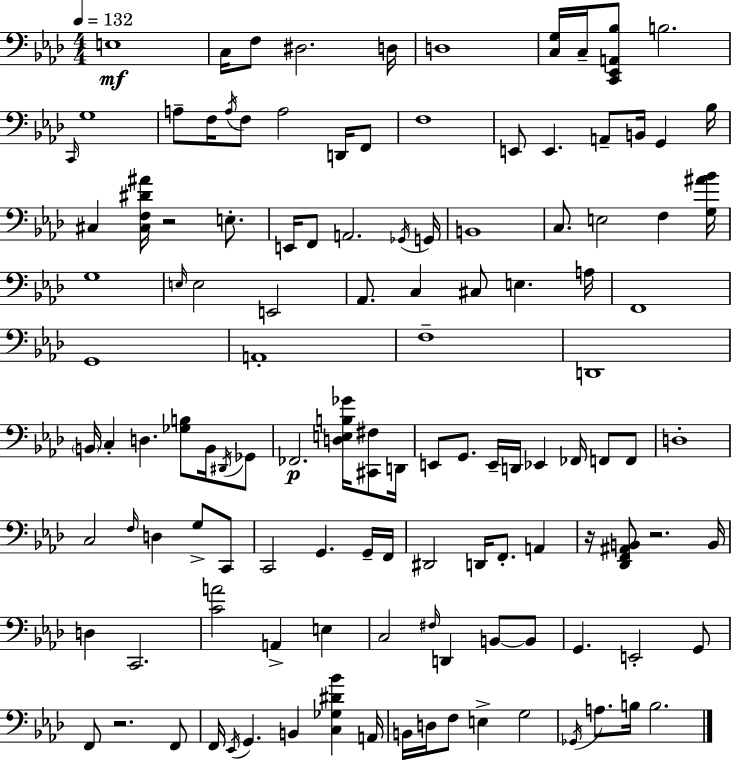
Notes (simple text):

E3/w C3/s F3/e D#3/h. D3/s D3/w [C3,G3]/s C3/s [C2,Eb2,A2,Bb3]/e B3/h. {C2/s} G3/w A3/e F3/s {A3/s} F3/e A3/h D2/s F2/e F3/w E2/e E2/q. A2/e B2/s G2/q Bb3/s C#3/q [C#3,F3,D#4,A#4]/s R/h E3/e. E2/s F2/e A2/h. {Gb2/s} G2/s B2/w C3/e. E3/h F3/q [G3,A#4,Bb4]/s G3/w {E3/s} E3/h E2/h Ab2/e. C3/q C#3/e E3/q. A3/s F2/w G2/w A2/w F3/w D2/w B2/s C3/q D3/q. [Gb3,B3]/e B2/s {D#2/s} Gb2/e Fb2/h. [D3,E3,B3,Gb4]/s [C#2,F#3]/e D2/s E2/e G2/e. E2/s D2/s Eb2/q Fb2/s F2/e F2/e D3/w C3/h {F3/s} D3/q G3/e C2/e C2/h G2/q. G2/s F2/s D#2/h D2/s F2/e. A2/q R/s [Db2,F2,A#2,B2]/e R/h. B2/s D3/q C2/h. [C4,A4]/h A2/q E3/q C3/h {F#3/s} D2/q B2/e B2/e G2/q. E2/h G2/e F2/e R/h. F2/e F2/s {Eb2/s} G2/q. B2/q [C3,Gb3,D#4,Bb4]/q A2/s B2/s D3/s F3/e E3/q G3/h {Gb2/s} A3/e. B3/s B3/h.